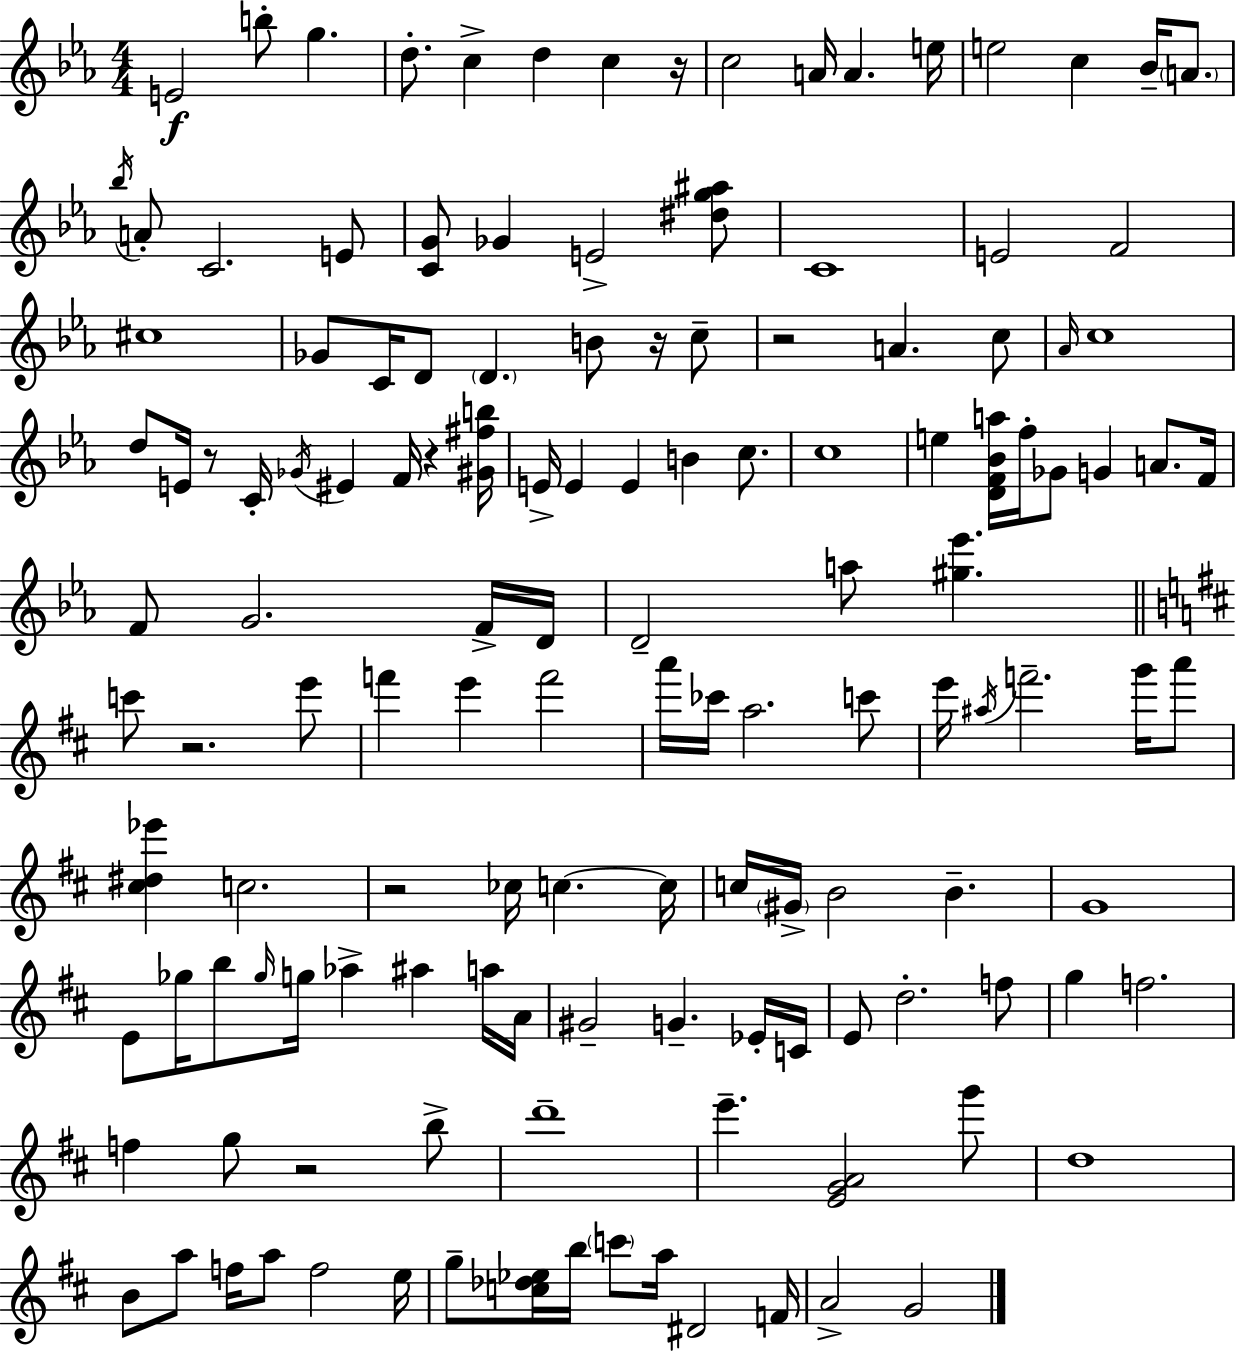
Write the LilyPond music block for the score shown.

{
  \clef treble
  \numericTimeSignature
  \time 4/4
  \key ees \major
  e'2\f b''8-. g''4. | d''8.-. c''4-> d''4 c''4 r16 | c''2 a'16 a'4. e''16 | e''2 c''4 bes'16-- \parenthesize a'8. | \break \acciaccatura { bes''16 } a'8-. c'2. e'8 | <c' g'>8 ges'4 e'2-> <dis'' g'' ais''>8 | c'1 | e'2 f'2 | \break cis''1 | ges'8 c'16 d'8 \parenthesize d'4. b'8 r16 c''8-- | r2 a'4. c''8 | \grace { aes'16 } c''1 | \break d''8 e'16 r8 c'16-. \acciaccatura { ges'16 } eis'4 f'16 r4 <gis' fis'' b''>16 | e'16-> e'4 e'4 b'4 c''8. | c''1 | e''4 <d' f' bes' a''>16 f''16-. ges'8 g'4 a'8. f'16 | \break f'8 g'2. f'16-> d'16 | d'2-- a''8 <gis'' ees'''>4. | \bar "||" \break \key b \minor c'''8 r2. e'''8 | f'''4 e'''4 f'''2 | a'''16 ces'''16 a''2. c'''8 | e'''16 \acciaccatura { ais''16 } f'''2.-- g'''16 a'''8 | \break <cis'' dis'' ees'''>4 c''2. | r2 ces''16 c''4.~ c''16 | c''16 \parenthesize gis'16-> b'2 b'4.-- | g'1 | \break e'8 ges''16 b''8 \grace { ges''16 } g''16 aes''4-> ais''4 a''16 a'16 | gis'2-- g'4.-- ees'16-. c'16 | e'8 d''2.-. f''8 | g''4 f''2. | \break f''4 g''8 r2 b''8-> | d'''1-- | e'''4.-- <e' g' a'>2 g'''8 | d''1 | \break b'8 a''8 f''16 a''8 f''2 e''16 | g''8-- <c'' des'' ees''>16 b''16 \parenthesize c'''8 a''16 dis'2 f'16 | a'2-> g'2 | \bar "|."
}